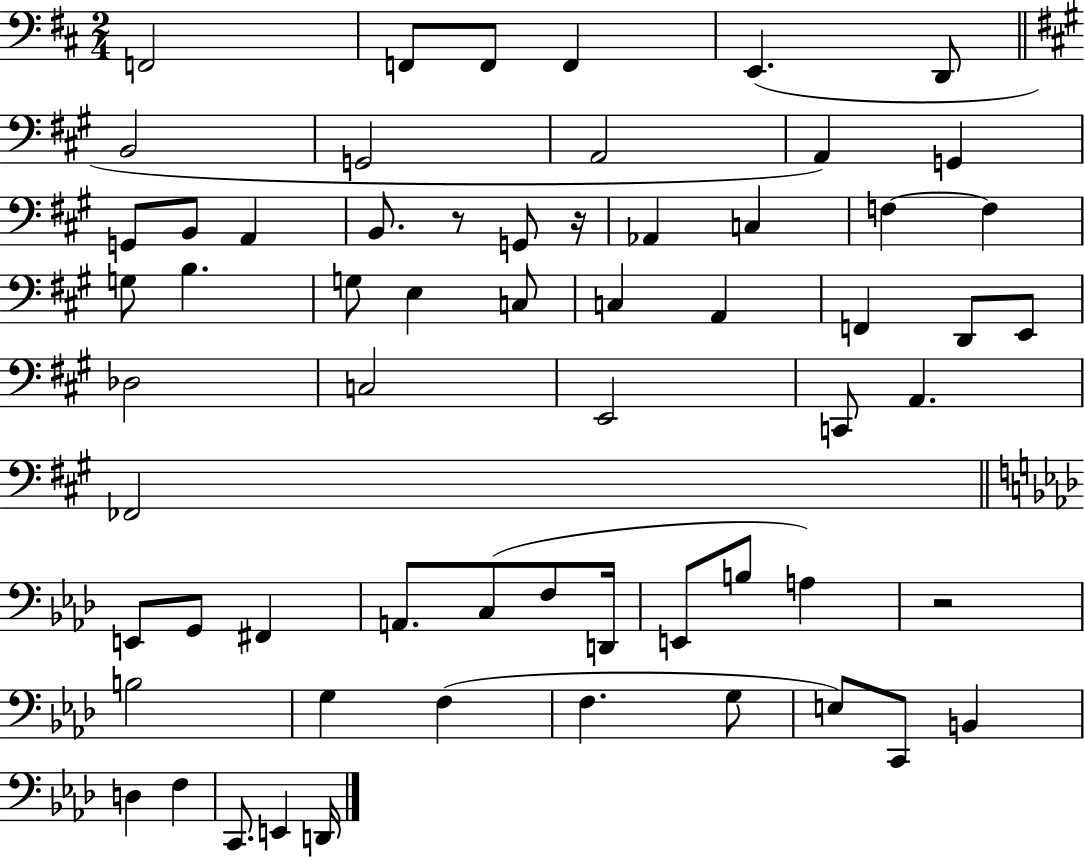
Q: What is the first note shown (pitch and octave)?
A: F2